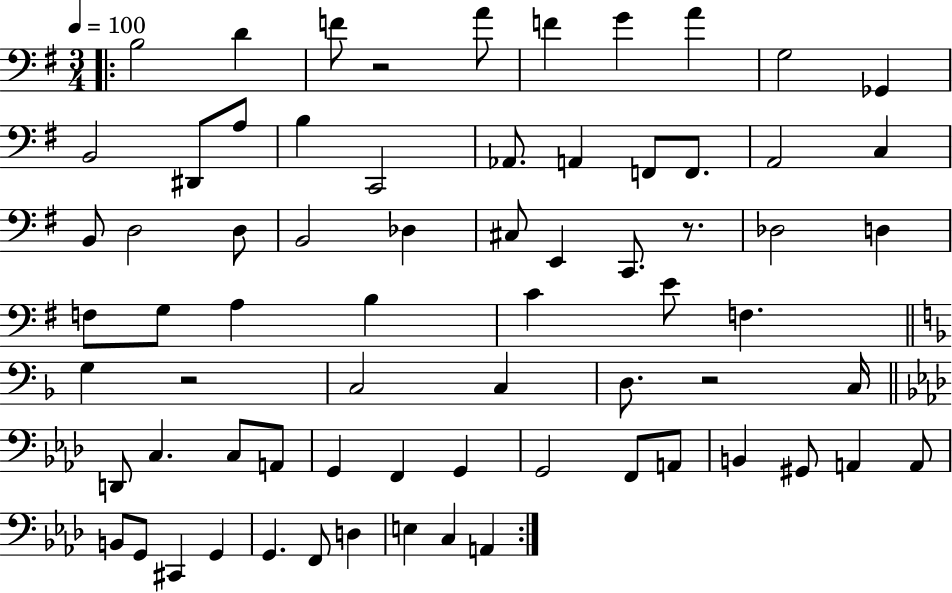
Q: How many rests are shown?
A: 4